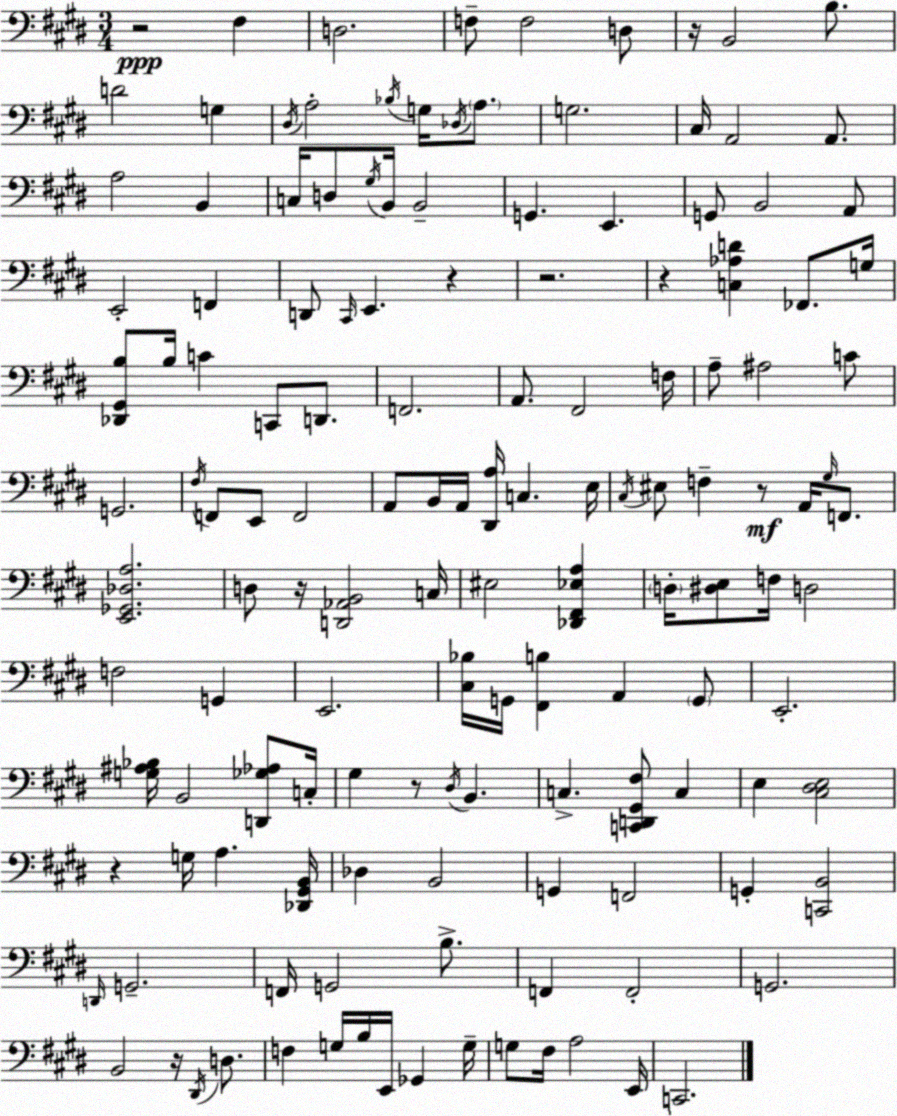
X:1
T:
M:3/4
L:1/8
K:E clef=bass
!ppp!z4 F,2 | =D,6 | !tenuto!=F, =F,4 =D, | z/2 B,,4 B,3/2 |
=D4 =G,2 | {/D,/2} .A,4 {/_B,/2} =G,/2 {/_D,/2} A,3/2 | =G,6 | C,/2 A,,4 A,,3/2 |
A,4 B,,2 | =C,/2 =D, {/G,/2} B,,/2 !tenuto!B,,4 | =G,,3 E,,3 | =G,, B,,4 A,, |
.E,,4 =F,,2 | =D,, {C,,/2} E,,3 z2 | z6 | z2 [=C,_A,=D]2 _F,,3/2 =G,/2 |
[_D,,G,,B,] B,/2 =C2 =C,, =D,,3/2 | =F,,6 | A,,3/2 F,,4 =F,/2 | !tenuto!A, ^A,4 =C |
=G,,6 | {/F,/2} =F,, E,, =F,,4 | A,, B,,/2 A,,/2 [D,,A,]/2 =C,3 E,/2 | {/C,/2} ^E, !tenuto!=F,2 !mf!z A,,/2 {G,/2} =F,,3/2 |
[E,,_G,,_D,A,]6 | =D, z/2 [=D,,_A,,B,,]4 =C,/2 | ^E,4 [_D,,F,,_E,A,]2 | .=D,/2 [^D,E,] =F,/2 =D,4 |
=F,4 =G,,2 | E,,6 | [C,_B,]/2 =G,,/2 [F,,=B,]2 A,,2 =G,, | .E,,6 |
[=G,^A,_B,]/2 =B,,4 [=D,,_G,_A,] .=C,/2 | G,2 z {/D,/2} B,,3 | !accent!=C,3 [=C,,=D,,G,,F,] =C,2 | E,2 [C,D,E,]4 |
z2 =G,/2 A,3 [_D,,^G,,B,,]/2 | _D,2 B,,4 | =G,,2 =F,,4 | .=G,,2 [=C,,B,,]4 |
{=D,,/2} !tenuto!=G,,6 | =F,,/2 =G,,4 !accent!B,3/2 | =F,,2 .=F,,4 | =G,,6 |
B,,4 z/2 {/D,,/2} =D,3/2 | =F,2 =G,/2 B,/2 E,,/2 _G,,2 !tenuto!=G,/2 | =G, F,/2 A,4 E,,/2 | =C,,6 |]